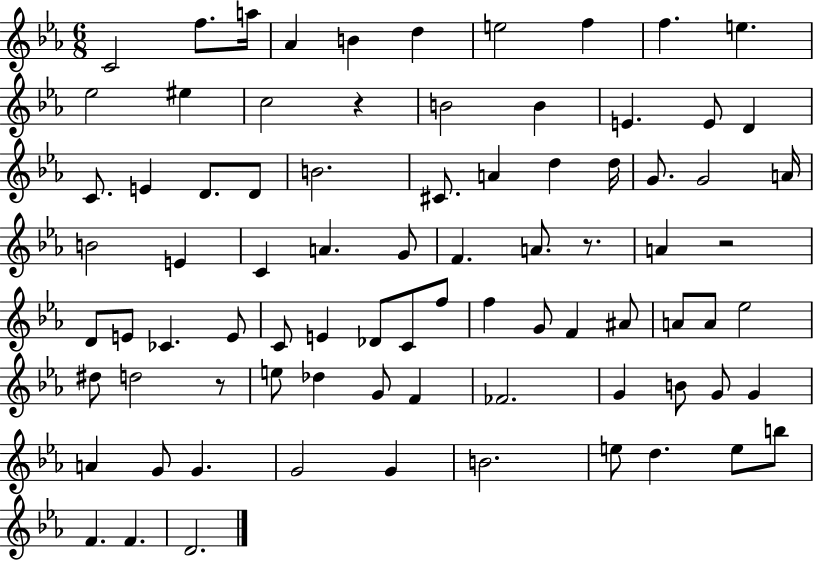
{
  \clef treble
  \numericTimeSignature
  \time 6/8
  \key ees \major
  c'2 f''8. a''16 | aes'4 b'4 d''4 | e''2 f''4 | f''4. e''4. | \break ees''2 eis''4 | c''2 r4 | b'2 b'4 | e'4. e'8 d'4 | \break c'8. e'4 d'8. d'8 | b'2. | cis'8. a'4 d''4 d''16 | g'8. g'2 a'16 | \break b'2 e'4 | c'4 a'4. g'8 | f'4. a'8. r8. | a'4 r2 | \break d'8 e'8 ces'4. e'8 | c'8 e'4 des'8 c'8 f''8 | f''4 g'8 f'4 ais'8 | a'8 a'8 ees''2 | \break dis''8 d''2 r8 | e''8 des''4 g'8 f'4 | fes'2. | g'4 b'8 g'8 g'4 | \break a'4 g'8 g'4. | g'2 g'4 | b'2. | e''8 d''4. e''8 b''8 | \break f'4. f'4. | d'2. | \bar "|."
}